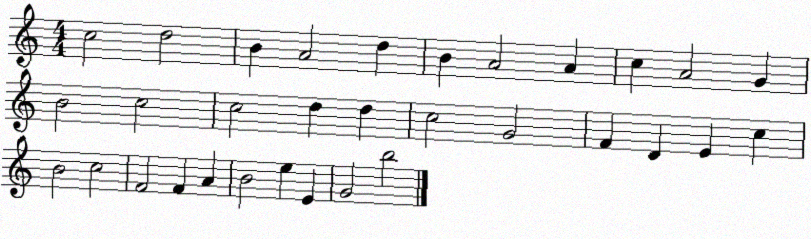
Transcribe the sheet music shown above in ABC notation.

X:1
T:
M:4/4
L:1/8
K:C
c4 d4 | B2 A4 d2 | B2 A4 A2 | c2 A4 G2 |
B4 c4 | c4 d2 d2 | c4 G4 | F2 D2 E2 c2 |
B4 c4 | F4 F2 A2 | B4 e2 E2 | G4 b4 |]